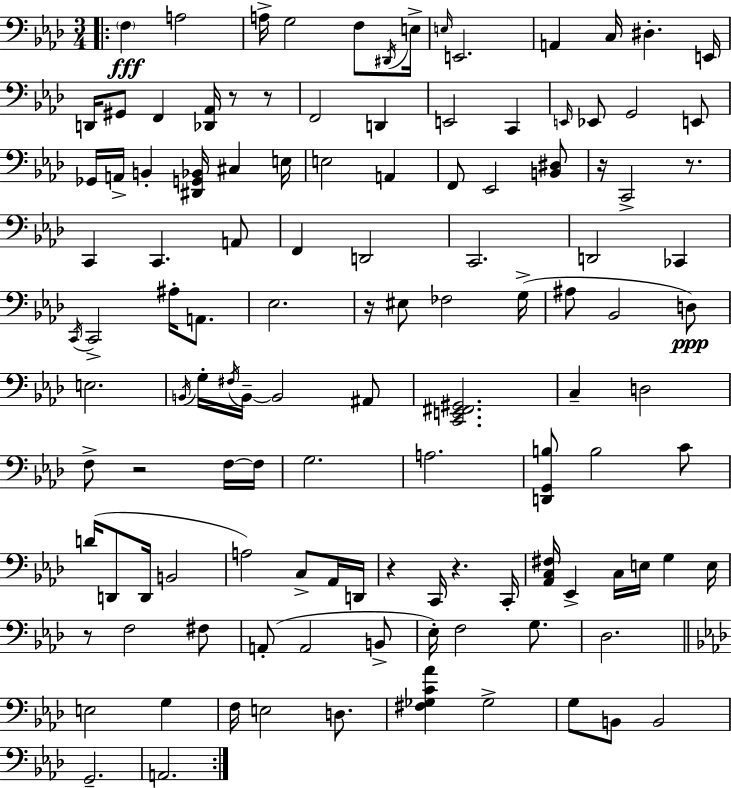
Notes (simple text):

F3/q A3/h A3/s G3/h F3/e {D#2/s} E3/s {E3/s} E2/h. A2/q C3/s D#3/q. E2/s D2/s G#2/e F2/q [Db2,Ab2]/s R/e R/e F2/h D2/q E2/h C2/q {E2/s} Eb2/e G2/h E2/e Gb2/s A2/s B2/q [D#2,G2,Bb2]/s C#3/q E3/s E3/h A2/q F2/e Eb2/h [B2,D#3]/e R/s C2/h R/e. C2/q C2/q. A2/e F2/q D2/h C2/h. D2/h Cb2/q {C2/s} C2/h A#3/s A2/e. Eb3/h. R/s E#3/e Fb3/h G3/s A#3/e Bb2/h D3/e E3/h. {B2/s} G3/s {F#3/s} B2/s B2/h A#2/e [C2,E2,F#2,G#2]/h. C3/q D3/h F3/e R/h F3/s F3/s G3/h. A3/h. [D2,G2,B3]/e B3/h C4/e D4/s D2/e D2/s B2/h A3/h C3/e Ab2/s D2/s R/q C2/s R/q. C2/s [Ab2,C3,F#3]/s Eb2/q C3/s E3/s G3/q E3/s R/e F3/h F#3/e A2/e A2/h B2/e Eb3/s F3/h G3/e. Db3/h. E3/h G3/q F3/s E3/h D3/e. [F#3,Gb3,C4,Ab4]/q Gb3/h G3/e B2/e B2/h G2/h. A2/h.